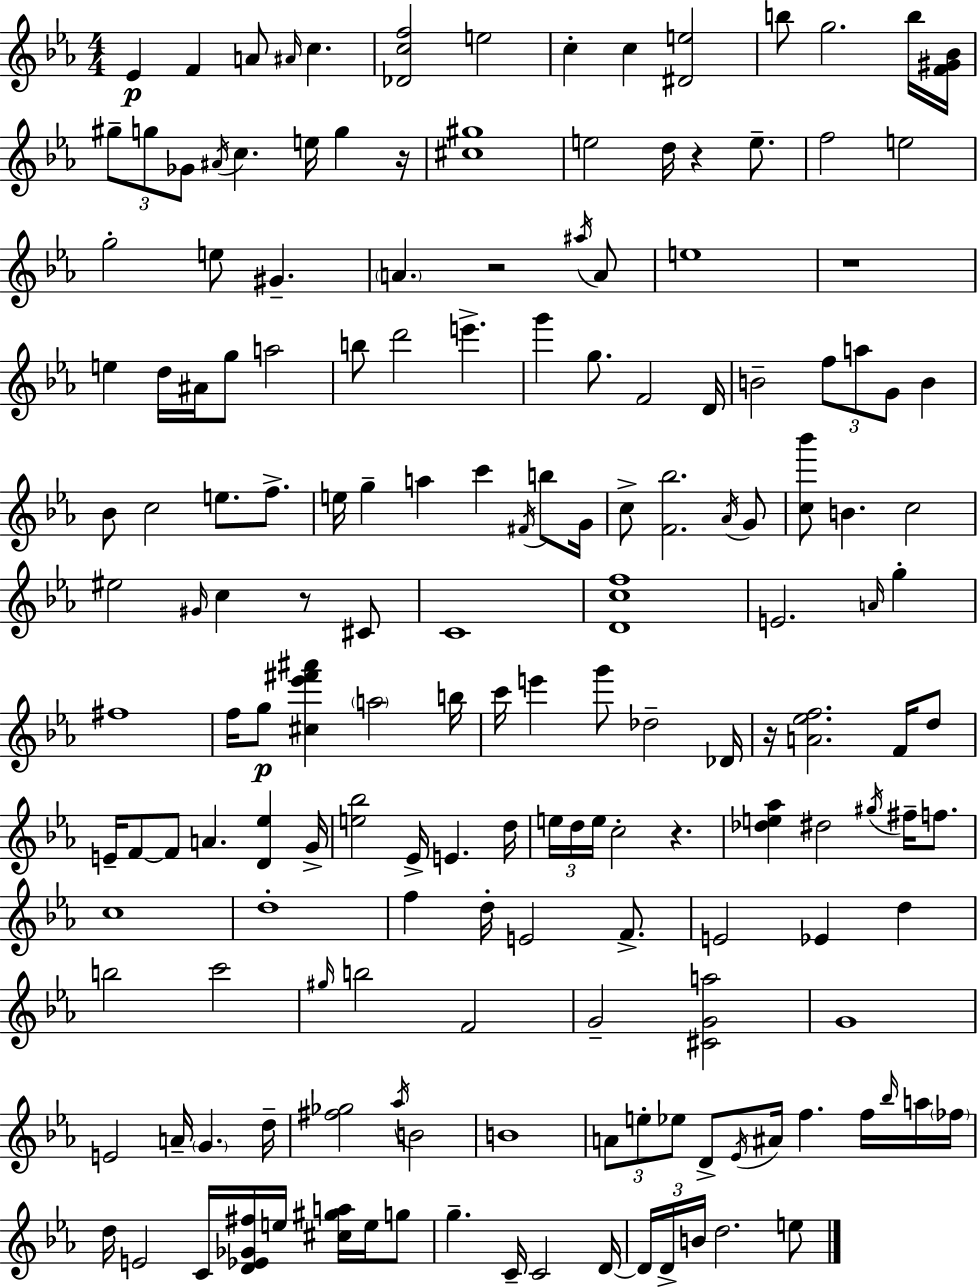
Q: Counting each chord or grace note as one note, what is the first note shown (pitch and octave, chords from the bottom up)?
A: Eb4